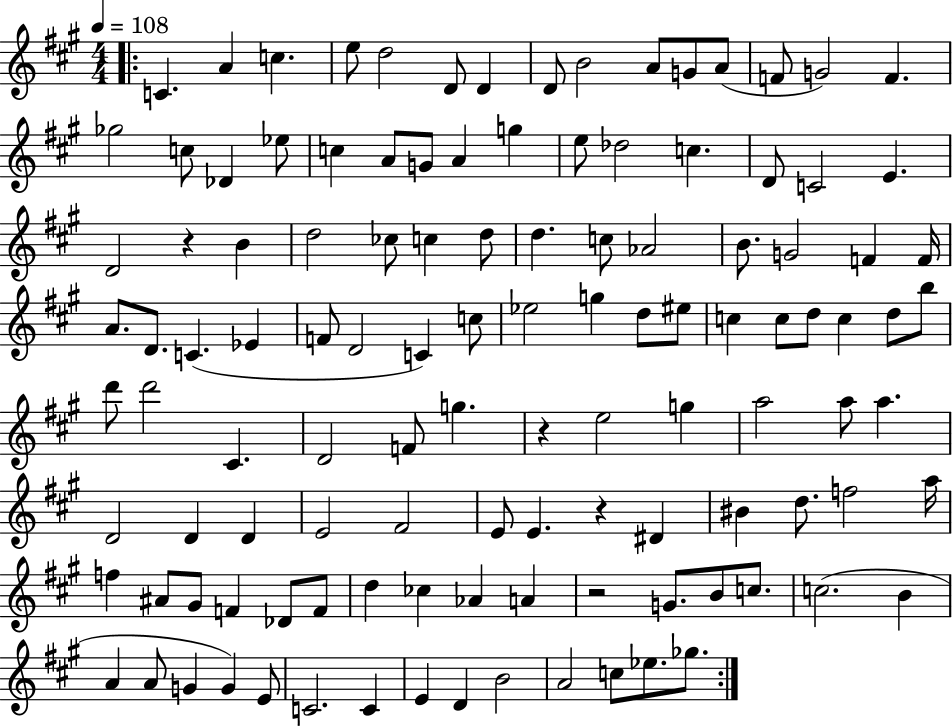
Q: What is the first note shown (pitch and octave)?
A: C4